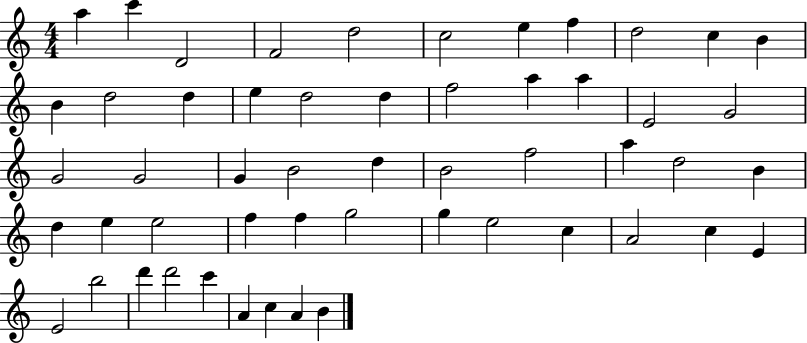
{
  \clef treble
  \numericTimeSignature
  \time 4/4
  \key c \major
  a''4 c'''4 d'2 | f'2 d''2 | c''2 e''4 f''4 | d''2 c''4 b'4 | \break b'4 d''2 d''4 | e''4 d''2 d''4 | f''2 a''4 a''4 | e'2 g'2 | \break g'2 g'2 | g'4 b'2 d''4 | b'2 f''2 | a''4 d''2 b'4 | \break d''4 e''4 e''2 | f''4 f''4 g''2 | g''4 e''2 c''4 | a'2 c''4 e'4 | \break e'2 b''2 | d'''4 d'''2 c'''4 | a'4 c''4 a'4 b'4 | \bar "|."
}